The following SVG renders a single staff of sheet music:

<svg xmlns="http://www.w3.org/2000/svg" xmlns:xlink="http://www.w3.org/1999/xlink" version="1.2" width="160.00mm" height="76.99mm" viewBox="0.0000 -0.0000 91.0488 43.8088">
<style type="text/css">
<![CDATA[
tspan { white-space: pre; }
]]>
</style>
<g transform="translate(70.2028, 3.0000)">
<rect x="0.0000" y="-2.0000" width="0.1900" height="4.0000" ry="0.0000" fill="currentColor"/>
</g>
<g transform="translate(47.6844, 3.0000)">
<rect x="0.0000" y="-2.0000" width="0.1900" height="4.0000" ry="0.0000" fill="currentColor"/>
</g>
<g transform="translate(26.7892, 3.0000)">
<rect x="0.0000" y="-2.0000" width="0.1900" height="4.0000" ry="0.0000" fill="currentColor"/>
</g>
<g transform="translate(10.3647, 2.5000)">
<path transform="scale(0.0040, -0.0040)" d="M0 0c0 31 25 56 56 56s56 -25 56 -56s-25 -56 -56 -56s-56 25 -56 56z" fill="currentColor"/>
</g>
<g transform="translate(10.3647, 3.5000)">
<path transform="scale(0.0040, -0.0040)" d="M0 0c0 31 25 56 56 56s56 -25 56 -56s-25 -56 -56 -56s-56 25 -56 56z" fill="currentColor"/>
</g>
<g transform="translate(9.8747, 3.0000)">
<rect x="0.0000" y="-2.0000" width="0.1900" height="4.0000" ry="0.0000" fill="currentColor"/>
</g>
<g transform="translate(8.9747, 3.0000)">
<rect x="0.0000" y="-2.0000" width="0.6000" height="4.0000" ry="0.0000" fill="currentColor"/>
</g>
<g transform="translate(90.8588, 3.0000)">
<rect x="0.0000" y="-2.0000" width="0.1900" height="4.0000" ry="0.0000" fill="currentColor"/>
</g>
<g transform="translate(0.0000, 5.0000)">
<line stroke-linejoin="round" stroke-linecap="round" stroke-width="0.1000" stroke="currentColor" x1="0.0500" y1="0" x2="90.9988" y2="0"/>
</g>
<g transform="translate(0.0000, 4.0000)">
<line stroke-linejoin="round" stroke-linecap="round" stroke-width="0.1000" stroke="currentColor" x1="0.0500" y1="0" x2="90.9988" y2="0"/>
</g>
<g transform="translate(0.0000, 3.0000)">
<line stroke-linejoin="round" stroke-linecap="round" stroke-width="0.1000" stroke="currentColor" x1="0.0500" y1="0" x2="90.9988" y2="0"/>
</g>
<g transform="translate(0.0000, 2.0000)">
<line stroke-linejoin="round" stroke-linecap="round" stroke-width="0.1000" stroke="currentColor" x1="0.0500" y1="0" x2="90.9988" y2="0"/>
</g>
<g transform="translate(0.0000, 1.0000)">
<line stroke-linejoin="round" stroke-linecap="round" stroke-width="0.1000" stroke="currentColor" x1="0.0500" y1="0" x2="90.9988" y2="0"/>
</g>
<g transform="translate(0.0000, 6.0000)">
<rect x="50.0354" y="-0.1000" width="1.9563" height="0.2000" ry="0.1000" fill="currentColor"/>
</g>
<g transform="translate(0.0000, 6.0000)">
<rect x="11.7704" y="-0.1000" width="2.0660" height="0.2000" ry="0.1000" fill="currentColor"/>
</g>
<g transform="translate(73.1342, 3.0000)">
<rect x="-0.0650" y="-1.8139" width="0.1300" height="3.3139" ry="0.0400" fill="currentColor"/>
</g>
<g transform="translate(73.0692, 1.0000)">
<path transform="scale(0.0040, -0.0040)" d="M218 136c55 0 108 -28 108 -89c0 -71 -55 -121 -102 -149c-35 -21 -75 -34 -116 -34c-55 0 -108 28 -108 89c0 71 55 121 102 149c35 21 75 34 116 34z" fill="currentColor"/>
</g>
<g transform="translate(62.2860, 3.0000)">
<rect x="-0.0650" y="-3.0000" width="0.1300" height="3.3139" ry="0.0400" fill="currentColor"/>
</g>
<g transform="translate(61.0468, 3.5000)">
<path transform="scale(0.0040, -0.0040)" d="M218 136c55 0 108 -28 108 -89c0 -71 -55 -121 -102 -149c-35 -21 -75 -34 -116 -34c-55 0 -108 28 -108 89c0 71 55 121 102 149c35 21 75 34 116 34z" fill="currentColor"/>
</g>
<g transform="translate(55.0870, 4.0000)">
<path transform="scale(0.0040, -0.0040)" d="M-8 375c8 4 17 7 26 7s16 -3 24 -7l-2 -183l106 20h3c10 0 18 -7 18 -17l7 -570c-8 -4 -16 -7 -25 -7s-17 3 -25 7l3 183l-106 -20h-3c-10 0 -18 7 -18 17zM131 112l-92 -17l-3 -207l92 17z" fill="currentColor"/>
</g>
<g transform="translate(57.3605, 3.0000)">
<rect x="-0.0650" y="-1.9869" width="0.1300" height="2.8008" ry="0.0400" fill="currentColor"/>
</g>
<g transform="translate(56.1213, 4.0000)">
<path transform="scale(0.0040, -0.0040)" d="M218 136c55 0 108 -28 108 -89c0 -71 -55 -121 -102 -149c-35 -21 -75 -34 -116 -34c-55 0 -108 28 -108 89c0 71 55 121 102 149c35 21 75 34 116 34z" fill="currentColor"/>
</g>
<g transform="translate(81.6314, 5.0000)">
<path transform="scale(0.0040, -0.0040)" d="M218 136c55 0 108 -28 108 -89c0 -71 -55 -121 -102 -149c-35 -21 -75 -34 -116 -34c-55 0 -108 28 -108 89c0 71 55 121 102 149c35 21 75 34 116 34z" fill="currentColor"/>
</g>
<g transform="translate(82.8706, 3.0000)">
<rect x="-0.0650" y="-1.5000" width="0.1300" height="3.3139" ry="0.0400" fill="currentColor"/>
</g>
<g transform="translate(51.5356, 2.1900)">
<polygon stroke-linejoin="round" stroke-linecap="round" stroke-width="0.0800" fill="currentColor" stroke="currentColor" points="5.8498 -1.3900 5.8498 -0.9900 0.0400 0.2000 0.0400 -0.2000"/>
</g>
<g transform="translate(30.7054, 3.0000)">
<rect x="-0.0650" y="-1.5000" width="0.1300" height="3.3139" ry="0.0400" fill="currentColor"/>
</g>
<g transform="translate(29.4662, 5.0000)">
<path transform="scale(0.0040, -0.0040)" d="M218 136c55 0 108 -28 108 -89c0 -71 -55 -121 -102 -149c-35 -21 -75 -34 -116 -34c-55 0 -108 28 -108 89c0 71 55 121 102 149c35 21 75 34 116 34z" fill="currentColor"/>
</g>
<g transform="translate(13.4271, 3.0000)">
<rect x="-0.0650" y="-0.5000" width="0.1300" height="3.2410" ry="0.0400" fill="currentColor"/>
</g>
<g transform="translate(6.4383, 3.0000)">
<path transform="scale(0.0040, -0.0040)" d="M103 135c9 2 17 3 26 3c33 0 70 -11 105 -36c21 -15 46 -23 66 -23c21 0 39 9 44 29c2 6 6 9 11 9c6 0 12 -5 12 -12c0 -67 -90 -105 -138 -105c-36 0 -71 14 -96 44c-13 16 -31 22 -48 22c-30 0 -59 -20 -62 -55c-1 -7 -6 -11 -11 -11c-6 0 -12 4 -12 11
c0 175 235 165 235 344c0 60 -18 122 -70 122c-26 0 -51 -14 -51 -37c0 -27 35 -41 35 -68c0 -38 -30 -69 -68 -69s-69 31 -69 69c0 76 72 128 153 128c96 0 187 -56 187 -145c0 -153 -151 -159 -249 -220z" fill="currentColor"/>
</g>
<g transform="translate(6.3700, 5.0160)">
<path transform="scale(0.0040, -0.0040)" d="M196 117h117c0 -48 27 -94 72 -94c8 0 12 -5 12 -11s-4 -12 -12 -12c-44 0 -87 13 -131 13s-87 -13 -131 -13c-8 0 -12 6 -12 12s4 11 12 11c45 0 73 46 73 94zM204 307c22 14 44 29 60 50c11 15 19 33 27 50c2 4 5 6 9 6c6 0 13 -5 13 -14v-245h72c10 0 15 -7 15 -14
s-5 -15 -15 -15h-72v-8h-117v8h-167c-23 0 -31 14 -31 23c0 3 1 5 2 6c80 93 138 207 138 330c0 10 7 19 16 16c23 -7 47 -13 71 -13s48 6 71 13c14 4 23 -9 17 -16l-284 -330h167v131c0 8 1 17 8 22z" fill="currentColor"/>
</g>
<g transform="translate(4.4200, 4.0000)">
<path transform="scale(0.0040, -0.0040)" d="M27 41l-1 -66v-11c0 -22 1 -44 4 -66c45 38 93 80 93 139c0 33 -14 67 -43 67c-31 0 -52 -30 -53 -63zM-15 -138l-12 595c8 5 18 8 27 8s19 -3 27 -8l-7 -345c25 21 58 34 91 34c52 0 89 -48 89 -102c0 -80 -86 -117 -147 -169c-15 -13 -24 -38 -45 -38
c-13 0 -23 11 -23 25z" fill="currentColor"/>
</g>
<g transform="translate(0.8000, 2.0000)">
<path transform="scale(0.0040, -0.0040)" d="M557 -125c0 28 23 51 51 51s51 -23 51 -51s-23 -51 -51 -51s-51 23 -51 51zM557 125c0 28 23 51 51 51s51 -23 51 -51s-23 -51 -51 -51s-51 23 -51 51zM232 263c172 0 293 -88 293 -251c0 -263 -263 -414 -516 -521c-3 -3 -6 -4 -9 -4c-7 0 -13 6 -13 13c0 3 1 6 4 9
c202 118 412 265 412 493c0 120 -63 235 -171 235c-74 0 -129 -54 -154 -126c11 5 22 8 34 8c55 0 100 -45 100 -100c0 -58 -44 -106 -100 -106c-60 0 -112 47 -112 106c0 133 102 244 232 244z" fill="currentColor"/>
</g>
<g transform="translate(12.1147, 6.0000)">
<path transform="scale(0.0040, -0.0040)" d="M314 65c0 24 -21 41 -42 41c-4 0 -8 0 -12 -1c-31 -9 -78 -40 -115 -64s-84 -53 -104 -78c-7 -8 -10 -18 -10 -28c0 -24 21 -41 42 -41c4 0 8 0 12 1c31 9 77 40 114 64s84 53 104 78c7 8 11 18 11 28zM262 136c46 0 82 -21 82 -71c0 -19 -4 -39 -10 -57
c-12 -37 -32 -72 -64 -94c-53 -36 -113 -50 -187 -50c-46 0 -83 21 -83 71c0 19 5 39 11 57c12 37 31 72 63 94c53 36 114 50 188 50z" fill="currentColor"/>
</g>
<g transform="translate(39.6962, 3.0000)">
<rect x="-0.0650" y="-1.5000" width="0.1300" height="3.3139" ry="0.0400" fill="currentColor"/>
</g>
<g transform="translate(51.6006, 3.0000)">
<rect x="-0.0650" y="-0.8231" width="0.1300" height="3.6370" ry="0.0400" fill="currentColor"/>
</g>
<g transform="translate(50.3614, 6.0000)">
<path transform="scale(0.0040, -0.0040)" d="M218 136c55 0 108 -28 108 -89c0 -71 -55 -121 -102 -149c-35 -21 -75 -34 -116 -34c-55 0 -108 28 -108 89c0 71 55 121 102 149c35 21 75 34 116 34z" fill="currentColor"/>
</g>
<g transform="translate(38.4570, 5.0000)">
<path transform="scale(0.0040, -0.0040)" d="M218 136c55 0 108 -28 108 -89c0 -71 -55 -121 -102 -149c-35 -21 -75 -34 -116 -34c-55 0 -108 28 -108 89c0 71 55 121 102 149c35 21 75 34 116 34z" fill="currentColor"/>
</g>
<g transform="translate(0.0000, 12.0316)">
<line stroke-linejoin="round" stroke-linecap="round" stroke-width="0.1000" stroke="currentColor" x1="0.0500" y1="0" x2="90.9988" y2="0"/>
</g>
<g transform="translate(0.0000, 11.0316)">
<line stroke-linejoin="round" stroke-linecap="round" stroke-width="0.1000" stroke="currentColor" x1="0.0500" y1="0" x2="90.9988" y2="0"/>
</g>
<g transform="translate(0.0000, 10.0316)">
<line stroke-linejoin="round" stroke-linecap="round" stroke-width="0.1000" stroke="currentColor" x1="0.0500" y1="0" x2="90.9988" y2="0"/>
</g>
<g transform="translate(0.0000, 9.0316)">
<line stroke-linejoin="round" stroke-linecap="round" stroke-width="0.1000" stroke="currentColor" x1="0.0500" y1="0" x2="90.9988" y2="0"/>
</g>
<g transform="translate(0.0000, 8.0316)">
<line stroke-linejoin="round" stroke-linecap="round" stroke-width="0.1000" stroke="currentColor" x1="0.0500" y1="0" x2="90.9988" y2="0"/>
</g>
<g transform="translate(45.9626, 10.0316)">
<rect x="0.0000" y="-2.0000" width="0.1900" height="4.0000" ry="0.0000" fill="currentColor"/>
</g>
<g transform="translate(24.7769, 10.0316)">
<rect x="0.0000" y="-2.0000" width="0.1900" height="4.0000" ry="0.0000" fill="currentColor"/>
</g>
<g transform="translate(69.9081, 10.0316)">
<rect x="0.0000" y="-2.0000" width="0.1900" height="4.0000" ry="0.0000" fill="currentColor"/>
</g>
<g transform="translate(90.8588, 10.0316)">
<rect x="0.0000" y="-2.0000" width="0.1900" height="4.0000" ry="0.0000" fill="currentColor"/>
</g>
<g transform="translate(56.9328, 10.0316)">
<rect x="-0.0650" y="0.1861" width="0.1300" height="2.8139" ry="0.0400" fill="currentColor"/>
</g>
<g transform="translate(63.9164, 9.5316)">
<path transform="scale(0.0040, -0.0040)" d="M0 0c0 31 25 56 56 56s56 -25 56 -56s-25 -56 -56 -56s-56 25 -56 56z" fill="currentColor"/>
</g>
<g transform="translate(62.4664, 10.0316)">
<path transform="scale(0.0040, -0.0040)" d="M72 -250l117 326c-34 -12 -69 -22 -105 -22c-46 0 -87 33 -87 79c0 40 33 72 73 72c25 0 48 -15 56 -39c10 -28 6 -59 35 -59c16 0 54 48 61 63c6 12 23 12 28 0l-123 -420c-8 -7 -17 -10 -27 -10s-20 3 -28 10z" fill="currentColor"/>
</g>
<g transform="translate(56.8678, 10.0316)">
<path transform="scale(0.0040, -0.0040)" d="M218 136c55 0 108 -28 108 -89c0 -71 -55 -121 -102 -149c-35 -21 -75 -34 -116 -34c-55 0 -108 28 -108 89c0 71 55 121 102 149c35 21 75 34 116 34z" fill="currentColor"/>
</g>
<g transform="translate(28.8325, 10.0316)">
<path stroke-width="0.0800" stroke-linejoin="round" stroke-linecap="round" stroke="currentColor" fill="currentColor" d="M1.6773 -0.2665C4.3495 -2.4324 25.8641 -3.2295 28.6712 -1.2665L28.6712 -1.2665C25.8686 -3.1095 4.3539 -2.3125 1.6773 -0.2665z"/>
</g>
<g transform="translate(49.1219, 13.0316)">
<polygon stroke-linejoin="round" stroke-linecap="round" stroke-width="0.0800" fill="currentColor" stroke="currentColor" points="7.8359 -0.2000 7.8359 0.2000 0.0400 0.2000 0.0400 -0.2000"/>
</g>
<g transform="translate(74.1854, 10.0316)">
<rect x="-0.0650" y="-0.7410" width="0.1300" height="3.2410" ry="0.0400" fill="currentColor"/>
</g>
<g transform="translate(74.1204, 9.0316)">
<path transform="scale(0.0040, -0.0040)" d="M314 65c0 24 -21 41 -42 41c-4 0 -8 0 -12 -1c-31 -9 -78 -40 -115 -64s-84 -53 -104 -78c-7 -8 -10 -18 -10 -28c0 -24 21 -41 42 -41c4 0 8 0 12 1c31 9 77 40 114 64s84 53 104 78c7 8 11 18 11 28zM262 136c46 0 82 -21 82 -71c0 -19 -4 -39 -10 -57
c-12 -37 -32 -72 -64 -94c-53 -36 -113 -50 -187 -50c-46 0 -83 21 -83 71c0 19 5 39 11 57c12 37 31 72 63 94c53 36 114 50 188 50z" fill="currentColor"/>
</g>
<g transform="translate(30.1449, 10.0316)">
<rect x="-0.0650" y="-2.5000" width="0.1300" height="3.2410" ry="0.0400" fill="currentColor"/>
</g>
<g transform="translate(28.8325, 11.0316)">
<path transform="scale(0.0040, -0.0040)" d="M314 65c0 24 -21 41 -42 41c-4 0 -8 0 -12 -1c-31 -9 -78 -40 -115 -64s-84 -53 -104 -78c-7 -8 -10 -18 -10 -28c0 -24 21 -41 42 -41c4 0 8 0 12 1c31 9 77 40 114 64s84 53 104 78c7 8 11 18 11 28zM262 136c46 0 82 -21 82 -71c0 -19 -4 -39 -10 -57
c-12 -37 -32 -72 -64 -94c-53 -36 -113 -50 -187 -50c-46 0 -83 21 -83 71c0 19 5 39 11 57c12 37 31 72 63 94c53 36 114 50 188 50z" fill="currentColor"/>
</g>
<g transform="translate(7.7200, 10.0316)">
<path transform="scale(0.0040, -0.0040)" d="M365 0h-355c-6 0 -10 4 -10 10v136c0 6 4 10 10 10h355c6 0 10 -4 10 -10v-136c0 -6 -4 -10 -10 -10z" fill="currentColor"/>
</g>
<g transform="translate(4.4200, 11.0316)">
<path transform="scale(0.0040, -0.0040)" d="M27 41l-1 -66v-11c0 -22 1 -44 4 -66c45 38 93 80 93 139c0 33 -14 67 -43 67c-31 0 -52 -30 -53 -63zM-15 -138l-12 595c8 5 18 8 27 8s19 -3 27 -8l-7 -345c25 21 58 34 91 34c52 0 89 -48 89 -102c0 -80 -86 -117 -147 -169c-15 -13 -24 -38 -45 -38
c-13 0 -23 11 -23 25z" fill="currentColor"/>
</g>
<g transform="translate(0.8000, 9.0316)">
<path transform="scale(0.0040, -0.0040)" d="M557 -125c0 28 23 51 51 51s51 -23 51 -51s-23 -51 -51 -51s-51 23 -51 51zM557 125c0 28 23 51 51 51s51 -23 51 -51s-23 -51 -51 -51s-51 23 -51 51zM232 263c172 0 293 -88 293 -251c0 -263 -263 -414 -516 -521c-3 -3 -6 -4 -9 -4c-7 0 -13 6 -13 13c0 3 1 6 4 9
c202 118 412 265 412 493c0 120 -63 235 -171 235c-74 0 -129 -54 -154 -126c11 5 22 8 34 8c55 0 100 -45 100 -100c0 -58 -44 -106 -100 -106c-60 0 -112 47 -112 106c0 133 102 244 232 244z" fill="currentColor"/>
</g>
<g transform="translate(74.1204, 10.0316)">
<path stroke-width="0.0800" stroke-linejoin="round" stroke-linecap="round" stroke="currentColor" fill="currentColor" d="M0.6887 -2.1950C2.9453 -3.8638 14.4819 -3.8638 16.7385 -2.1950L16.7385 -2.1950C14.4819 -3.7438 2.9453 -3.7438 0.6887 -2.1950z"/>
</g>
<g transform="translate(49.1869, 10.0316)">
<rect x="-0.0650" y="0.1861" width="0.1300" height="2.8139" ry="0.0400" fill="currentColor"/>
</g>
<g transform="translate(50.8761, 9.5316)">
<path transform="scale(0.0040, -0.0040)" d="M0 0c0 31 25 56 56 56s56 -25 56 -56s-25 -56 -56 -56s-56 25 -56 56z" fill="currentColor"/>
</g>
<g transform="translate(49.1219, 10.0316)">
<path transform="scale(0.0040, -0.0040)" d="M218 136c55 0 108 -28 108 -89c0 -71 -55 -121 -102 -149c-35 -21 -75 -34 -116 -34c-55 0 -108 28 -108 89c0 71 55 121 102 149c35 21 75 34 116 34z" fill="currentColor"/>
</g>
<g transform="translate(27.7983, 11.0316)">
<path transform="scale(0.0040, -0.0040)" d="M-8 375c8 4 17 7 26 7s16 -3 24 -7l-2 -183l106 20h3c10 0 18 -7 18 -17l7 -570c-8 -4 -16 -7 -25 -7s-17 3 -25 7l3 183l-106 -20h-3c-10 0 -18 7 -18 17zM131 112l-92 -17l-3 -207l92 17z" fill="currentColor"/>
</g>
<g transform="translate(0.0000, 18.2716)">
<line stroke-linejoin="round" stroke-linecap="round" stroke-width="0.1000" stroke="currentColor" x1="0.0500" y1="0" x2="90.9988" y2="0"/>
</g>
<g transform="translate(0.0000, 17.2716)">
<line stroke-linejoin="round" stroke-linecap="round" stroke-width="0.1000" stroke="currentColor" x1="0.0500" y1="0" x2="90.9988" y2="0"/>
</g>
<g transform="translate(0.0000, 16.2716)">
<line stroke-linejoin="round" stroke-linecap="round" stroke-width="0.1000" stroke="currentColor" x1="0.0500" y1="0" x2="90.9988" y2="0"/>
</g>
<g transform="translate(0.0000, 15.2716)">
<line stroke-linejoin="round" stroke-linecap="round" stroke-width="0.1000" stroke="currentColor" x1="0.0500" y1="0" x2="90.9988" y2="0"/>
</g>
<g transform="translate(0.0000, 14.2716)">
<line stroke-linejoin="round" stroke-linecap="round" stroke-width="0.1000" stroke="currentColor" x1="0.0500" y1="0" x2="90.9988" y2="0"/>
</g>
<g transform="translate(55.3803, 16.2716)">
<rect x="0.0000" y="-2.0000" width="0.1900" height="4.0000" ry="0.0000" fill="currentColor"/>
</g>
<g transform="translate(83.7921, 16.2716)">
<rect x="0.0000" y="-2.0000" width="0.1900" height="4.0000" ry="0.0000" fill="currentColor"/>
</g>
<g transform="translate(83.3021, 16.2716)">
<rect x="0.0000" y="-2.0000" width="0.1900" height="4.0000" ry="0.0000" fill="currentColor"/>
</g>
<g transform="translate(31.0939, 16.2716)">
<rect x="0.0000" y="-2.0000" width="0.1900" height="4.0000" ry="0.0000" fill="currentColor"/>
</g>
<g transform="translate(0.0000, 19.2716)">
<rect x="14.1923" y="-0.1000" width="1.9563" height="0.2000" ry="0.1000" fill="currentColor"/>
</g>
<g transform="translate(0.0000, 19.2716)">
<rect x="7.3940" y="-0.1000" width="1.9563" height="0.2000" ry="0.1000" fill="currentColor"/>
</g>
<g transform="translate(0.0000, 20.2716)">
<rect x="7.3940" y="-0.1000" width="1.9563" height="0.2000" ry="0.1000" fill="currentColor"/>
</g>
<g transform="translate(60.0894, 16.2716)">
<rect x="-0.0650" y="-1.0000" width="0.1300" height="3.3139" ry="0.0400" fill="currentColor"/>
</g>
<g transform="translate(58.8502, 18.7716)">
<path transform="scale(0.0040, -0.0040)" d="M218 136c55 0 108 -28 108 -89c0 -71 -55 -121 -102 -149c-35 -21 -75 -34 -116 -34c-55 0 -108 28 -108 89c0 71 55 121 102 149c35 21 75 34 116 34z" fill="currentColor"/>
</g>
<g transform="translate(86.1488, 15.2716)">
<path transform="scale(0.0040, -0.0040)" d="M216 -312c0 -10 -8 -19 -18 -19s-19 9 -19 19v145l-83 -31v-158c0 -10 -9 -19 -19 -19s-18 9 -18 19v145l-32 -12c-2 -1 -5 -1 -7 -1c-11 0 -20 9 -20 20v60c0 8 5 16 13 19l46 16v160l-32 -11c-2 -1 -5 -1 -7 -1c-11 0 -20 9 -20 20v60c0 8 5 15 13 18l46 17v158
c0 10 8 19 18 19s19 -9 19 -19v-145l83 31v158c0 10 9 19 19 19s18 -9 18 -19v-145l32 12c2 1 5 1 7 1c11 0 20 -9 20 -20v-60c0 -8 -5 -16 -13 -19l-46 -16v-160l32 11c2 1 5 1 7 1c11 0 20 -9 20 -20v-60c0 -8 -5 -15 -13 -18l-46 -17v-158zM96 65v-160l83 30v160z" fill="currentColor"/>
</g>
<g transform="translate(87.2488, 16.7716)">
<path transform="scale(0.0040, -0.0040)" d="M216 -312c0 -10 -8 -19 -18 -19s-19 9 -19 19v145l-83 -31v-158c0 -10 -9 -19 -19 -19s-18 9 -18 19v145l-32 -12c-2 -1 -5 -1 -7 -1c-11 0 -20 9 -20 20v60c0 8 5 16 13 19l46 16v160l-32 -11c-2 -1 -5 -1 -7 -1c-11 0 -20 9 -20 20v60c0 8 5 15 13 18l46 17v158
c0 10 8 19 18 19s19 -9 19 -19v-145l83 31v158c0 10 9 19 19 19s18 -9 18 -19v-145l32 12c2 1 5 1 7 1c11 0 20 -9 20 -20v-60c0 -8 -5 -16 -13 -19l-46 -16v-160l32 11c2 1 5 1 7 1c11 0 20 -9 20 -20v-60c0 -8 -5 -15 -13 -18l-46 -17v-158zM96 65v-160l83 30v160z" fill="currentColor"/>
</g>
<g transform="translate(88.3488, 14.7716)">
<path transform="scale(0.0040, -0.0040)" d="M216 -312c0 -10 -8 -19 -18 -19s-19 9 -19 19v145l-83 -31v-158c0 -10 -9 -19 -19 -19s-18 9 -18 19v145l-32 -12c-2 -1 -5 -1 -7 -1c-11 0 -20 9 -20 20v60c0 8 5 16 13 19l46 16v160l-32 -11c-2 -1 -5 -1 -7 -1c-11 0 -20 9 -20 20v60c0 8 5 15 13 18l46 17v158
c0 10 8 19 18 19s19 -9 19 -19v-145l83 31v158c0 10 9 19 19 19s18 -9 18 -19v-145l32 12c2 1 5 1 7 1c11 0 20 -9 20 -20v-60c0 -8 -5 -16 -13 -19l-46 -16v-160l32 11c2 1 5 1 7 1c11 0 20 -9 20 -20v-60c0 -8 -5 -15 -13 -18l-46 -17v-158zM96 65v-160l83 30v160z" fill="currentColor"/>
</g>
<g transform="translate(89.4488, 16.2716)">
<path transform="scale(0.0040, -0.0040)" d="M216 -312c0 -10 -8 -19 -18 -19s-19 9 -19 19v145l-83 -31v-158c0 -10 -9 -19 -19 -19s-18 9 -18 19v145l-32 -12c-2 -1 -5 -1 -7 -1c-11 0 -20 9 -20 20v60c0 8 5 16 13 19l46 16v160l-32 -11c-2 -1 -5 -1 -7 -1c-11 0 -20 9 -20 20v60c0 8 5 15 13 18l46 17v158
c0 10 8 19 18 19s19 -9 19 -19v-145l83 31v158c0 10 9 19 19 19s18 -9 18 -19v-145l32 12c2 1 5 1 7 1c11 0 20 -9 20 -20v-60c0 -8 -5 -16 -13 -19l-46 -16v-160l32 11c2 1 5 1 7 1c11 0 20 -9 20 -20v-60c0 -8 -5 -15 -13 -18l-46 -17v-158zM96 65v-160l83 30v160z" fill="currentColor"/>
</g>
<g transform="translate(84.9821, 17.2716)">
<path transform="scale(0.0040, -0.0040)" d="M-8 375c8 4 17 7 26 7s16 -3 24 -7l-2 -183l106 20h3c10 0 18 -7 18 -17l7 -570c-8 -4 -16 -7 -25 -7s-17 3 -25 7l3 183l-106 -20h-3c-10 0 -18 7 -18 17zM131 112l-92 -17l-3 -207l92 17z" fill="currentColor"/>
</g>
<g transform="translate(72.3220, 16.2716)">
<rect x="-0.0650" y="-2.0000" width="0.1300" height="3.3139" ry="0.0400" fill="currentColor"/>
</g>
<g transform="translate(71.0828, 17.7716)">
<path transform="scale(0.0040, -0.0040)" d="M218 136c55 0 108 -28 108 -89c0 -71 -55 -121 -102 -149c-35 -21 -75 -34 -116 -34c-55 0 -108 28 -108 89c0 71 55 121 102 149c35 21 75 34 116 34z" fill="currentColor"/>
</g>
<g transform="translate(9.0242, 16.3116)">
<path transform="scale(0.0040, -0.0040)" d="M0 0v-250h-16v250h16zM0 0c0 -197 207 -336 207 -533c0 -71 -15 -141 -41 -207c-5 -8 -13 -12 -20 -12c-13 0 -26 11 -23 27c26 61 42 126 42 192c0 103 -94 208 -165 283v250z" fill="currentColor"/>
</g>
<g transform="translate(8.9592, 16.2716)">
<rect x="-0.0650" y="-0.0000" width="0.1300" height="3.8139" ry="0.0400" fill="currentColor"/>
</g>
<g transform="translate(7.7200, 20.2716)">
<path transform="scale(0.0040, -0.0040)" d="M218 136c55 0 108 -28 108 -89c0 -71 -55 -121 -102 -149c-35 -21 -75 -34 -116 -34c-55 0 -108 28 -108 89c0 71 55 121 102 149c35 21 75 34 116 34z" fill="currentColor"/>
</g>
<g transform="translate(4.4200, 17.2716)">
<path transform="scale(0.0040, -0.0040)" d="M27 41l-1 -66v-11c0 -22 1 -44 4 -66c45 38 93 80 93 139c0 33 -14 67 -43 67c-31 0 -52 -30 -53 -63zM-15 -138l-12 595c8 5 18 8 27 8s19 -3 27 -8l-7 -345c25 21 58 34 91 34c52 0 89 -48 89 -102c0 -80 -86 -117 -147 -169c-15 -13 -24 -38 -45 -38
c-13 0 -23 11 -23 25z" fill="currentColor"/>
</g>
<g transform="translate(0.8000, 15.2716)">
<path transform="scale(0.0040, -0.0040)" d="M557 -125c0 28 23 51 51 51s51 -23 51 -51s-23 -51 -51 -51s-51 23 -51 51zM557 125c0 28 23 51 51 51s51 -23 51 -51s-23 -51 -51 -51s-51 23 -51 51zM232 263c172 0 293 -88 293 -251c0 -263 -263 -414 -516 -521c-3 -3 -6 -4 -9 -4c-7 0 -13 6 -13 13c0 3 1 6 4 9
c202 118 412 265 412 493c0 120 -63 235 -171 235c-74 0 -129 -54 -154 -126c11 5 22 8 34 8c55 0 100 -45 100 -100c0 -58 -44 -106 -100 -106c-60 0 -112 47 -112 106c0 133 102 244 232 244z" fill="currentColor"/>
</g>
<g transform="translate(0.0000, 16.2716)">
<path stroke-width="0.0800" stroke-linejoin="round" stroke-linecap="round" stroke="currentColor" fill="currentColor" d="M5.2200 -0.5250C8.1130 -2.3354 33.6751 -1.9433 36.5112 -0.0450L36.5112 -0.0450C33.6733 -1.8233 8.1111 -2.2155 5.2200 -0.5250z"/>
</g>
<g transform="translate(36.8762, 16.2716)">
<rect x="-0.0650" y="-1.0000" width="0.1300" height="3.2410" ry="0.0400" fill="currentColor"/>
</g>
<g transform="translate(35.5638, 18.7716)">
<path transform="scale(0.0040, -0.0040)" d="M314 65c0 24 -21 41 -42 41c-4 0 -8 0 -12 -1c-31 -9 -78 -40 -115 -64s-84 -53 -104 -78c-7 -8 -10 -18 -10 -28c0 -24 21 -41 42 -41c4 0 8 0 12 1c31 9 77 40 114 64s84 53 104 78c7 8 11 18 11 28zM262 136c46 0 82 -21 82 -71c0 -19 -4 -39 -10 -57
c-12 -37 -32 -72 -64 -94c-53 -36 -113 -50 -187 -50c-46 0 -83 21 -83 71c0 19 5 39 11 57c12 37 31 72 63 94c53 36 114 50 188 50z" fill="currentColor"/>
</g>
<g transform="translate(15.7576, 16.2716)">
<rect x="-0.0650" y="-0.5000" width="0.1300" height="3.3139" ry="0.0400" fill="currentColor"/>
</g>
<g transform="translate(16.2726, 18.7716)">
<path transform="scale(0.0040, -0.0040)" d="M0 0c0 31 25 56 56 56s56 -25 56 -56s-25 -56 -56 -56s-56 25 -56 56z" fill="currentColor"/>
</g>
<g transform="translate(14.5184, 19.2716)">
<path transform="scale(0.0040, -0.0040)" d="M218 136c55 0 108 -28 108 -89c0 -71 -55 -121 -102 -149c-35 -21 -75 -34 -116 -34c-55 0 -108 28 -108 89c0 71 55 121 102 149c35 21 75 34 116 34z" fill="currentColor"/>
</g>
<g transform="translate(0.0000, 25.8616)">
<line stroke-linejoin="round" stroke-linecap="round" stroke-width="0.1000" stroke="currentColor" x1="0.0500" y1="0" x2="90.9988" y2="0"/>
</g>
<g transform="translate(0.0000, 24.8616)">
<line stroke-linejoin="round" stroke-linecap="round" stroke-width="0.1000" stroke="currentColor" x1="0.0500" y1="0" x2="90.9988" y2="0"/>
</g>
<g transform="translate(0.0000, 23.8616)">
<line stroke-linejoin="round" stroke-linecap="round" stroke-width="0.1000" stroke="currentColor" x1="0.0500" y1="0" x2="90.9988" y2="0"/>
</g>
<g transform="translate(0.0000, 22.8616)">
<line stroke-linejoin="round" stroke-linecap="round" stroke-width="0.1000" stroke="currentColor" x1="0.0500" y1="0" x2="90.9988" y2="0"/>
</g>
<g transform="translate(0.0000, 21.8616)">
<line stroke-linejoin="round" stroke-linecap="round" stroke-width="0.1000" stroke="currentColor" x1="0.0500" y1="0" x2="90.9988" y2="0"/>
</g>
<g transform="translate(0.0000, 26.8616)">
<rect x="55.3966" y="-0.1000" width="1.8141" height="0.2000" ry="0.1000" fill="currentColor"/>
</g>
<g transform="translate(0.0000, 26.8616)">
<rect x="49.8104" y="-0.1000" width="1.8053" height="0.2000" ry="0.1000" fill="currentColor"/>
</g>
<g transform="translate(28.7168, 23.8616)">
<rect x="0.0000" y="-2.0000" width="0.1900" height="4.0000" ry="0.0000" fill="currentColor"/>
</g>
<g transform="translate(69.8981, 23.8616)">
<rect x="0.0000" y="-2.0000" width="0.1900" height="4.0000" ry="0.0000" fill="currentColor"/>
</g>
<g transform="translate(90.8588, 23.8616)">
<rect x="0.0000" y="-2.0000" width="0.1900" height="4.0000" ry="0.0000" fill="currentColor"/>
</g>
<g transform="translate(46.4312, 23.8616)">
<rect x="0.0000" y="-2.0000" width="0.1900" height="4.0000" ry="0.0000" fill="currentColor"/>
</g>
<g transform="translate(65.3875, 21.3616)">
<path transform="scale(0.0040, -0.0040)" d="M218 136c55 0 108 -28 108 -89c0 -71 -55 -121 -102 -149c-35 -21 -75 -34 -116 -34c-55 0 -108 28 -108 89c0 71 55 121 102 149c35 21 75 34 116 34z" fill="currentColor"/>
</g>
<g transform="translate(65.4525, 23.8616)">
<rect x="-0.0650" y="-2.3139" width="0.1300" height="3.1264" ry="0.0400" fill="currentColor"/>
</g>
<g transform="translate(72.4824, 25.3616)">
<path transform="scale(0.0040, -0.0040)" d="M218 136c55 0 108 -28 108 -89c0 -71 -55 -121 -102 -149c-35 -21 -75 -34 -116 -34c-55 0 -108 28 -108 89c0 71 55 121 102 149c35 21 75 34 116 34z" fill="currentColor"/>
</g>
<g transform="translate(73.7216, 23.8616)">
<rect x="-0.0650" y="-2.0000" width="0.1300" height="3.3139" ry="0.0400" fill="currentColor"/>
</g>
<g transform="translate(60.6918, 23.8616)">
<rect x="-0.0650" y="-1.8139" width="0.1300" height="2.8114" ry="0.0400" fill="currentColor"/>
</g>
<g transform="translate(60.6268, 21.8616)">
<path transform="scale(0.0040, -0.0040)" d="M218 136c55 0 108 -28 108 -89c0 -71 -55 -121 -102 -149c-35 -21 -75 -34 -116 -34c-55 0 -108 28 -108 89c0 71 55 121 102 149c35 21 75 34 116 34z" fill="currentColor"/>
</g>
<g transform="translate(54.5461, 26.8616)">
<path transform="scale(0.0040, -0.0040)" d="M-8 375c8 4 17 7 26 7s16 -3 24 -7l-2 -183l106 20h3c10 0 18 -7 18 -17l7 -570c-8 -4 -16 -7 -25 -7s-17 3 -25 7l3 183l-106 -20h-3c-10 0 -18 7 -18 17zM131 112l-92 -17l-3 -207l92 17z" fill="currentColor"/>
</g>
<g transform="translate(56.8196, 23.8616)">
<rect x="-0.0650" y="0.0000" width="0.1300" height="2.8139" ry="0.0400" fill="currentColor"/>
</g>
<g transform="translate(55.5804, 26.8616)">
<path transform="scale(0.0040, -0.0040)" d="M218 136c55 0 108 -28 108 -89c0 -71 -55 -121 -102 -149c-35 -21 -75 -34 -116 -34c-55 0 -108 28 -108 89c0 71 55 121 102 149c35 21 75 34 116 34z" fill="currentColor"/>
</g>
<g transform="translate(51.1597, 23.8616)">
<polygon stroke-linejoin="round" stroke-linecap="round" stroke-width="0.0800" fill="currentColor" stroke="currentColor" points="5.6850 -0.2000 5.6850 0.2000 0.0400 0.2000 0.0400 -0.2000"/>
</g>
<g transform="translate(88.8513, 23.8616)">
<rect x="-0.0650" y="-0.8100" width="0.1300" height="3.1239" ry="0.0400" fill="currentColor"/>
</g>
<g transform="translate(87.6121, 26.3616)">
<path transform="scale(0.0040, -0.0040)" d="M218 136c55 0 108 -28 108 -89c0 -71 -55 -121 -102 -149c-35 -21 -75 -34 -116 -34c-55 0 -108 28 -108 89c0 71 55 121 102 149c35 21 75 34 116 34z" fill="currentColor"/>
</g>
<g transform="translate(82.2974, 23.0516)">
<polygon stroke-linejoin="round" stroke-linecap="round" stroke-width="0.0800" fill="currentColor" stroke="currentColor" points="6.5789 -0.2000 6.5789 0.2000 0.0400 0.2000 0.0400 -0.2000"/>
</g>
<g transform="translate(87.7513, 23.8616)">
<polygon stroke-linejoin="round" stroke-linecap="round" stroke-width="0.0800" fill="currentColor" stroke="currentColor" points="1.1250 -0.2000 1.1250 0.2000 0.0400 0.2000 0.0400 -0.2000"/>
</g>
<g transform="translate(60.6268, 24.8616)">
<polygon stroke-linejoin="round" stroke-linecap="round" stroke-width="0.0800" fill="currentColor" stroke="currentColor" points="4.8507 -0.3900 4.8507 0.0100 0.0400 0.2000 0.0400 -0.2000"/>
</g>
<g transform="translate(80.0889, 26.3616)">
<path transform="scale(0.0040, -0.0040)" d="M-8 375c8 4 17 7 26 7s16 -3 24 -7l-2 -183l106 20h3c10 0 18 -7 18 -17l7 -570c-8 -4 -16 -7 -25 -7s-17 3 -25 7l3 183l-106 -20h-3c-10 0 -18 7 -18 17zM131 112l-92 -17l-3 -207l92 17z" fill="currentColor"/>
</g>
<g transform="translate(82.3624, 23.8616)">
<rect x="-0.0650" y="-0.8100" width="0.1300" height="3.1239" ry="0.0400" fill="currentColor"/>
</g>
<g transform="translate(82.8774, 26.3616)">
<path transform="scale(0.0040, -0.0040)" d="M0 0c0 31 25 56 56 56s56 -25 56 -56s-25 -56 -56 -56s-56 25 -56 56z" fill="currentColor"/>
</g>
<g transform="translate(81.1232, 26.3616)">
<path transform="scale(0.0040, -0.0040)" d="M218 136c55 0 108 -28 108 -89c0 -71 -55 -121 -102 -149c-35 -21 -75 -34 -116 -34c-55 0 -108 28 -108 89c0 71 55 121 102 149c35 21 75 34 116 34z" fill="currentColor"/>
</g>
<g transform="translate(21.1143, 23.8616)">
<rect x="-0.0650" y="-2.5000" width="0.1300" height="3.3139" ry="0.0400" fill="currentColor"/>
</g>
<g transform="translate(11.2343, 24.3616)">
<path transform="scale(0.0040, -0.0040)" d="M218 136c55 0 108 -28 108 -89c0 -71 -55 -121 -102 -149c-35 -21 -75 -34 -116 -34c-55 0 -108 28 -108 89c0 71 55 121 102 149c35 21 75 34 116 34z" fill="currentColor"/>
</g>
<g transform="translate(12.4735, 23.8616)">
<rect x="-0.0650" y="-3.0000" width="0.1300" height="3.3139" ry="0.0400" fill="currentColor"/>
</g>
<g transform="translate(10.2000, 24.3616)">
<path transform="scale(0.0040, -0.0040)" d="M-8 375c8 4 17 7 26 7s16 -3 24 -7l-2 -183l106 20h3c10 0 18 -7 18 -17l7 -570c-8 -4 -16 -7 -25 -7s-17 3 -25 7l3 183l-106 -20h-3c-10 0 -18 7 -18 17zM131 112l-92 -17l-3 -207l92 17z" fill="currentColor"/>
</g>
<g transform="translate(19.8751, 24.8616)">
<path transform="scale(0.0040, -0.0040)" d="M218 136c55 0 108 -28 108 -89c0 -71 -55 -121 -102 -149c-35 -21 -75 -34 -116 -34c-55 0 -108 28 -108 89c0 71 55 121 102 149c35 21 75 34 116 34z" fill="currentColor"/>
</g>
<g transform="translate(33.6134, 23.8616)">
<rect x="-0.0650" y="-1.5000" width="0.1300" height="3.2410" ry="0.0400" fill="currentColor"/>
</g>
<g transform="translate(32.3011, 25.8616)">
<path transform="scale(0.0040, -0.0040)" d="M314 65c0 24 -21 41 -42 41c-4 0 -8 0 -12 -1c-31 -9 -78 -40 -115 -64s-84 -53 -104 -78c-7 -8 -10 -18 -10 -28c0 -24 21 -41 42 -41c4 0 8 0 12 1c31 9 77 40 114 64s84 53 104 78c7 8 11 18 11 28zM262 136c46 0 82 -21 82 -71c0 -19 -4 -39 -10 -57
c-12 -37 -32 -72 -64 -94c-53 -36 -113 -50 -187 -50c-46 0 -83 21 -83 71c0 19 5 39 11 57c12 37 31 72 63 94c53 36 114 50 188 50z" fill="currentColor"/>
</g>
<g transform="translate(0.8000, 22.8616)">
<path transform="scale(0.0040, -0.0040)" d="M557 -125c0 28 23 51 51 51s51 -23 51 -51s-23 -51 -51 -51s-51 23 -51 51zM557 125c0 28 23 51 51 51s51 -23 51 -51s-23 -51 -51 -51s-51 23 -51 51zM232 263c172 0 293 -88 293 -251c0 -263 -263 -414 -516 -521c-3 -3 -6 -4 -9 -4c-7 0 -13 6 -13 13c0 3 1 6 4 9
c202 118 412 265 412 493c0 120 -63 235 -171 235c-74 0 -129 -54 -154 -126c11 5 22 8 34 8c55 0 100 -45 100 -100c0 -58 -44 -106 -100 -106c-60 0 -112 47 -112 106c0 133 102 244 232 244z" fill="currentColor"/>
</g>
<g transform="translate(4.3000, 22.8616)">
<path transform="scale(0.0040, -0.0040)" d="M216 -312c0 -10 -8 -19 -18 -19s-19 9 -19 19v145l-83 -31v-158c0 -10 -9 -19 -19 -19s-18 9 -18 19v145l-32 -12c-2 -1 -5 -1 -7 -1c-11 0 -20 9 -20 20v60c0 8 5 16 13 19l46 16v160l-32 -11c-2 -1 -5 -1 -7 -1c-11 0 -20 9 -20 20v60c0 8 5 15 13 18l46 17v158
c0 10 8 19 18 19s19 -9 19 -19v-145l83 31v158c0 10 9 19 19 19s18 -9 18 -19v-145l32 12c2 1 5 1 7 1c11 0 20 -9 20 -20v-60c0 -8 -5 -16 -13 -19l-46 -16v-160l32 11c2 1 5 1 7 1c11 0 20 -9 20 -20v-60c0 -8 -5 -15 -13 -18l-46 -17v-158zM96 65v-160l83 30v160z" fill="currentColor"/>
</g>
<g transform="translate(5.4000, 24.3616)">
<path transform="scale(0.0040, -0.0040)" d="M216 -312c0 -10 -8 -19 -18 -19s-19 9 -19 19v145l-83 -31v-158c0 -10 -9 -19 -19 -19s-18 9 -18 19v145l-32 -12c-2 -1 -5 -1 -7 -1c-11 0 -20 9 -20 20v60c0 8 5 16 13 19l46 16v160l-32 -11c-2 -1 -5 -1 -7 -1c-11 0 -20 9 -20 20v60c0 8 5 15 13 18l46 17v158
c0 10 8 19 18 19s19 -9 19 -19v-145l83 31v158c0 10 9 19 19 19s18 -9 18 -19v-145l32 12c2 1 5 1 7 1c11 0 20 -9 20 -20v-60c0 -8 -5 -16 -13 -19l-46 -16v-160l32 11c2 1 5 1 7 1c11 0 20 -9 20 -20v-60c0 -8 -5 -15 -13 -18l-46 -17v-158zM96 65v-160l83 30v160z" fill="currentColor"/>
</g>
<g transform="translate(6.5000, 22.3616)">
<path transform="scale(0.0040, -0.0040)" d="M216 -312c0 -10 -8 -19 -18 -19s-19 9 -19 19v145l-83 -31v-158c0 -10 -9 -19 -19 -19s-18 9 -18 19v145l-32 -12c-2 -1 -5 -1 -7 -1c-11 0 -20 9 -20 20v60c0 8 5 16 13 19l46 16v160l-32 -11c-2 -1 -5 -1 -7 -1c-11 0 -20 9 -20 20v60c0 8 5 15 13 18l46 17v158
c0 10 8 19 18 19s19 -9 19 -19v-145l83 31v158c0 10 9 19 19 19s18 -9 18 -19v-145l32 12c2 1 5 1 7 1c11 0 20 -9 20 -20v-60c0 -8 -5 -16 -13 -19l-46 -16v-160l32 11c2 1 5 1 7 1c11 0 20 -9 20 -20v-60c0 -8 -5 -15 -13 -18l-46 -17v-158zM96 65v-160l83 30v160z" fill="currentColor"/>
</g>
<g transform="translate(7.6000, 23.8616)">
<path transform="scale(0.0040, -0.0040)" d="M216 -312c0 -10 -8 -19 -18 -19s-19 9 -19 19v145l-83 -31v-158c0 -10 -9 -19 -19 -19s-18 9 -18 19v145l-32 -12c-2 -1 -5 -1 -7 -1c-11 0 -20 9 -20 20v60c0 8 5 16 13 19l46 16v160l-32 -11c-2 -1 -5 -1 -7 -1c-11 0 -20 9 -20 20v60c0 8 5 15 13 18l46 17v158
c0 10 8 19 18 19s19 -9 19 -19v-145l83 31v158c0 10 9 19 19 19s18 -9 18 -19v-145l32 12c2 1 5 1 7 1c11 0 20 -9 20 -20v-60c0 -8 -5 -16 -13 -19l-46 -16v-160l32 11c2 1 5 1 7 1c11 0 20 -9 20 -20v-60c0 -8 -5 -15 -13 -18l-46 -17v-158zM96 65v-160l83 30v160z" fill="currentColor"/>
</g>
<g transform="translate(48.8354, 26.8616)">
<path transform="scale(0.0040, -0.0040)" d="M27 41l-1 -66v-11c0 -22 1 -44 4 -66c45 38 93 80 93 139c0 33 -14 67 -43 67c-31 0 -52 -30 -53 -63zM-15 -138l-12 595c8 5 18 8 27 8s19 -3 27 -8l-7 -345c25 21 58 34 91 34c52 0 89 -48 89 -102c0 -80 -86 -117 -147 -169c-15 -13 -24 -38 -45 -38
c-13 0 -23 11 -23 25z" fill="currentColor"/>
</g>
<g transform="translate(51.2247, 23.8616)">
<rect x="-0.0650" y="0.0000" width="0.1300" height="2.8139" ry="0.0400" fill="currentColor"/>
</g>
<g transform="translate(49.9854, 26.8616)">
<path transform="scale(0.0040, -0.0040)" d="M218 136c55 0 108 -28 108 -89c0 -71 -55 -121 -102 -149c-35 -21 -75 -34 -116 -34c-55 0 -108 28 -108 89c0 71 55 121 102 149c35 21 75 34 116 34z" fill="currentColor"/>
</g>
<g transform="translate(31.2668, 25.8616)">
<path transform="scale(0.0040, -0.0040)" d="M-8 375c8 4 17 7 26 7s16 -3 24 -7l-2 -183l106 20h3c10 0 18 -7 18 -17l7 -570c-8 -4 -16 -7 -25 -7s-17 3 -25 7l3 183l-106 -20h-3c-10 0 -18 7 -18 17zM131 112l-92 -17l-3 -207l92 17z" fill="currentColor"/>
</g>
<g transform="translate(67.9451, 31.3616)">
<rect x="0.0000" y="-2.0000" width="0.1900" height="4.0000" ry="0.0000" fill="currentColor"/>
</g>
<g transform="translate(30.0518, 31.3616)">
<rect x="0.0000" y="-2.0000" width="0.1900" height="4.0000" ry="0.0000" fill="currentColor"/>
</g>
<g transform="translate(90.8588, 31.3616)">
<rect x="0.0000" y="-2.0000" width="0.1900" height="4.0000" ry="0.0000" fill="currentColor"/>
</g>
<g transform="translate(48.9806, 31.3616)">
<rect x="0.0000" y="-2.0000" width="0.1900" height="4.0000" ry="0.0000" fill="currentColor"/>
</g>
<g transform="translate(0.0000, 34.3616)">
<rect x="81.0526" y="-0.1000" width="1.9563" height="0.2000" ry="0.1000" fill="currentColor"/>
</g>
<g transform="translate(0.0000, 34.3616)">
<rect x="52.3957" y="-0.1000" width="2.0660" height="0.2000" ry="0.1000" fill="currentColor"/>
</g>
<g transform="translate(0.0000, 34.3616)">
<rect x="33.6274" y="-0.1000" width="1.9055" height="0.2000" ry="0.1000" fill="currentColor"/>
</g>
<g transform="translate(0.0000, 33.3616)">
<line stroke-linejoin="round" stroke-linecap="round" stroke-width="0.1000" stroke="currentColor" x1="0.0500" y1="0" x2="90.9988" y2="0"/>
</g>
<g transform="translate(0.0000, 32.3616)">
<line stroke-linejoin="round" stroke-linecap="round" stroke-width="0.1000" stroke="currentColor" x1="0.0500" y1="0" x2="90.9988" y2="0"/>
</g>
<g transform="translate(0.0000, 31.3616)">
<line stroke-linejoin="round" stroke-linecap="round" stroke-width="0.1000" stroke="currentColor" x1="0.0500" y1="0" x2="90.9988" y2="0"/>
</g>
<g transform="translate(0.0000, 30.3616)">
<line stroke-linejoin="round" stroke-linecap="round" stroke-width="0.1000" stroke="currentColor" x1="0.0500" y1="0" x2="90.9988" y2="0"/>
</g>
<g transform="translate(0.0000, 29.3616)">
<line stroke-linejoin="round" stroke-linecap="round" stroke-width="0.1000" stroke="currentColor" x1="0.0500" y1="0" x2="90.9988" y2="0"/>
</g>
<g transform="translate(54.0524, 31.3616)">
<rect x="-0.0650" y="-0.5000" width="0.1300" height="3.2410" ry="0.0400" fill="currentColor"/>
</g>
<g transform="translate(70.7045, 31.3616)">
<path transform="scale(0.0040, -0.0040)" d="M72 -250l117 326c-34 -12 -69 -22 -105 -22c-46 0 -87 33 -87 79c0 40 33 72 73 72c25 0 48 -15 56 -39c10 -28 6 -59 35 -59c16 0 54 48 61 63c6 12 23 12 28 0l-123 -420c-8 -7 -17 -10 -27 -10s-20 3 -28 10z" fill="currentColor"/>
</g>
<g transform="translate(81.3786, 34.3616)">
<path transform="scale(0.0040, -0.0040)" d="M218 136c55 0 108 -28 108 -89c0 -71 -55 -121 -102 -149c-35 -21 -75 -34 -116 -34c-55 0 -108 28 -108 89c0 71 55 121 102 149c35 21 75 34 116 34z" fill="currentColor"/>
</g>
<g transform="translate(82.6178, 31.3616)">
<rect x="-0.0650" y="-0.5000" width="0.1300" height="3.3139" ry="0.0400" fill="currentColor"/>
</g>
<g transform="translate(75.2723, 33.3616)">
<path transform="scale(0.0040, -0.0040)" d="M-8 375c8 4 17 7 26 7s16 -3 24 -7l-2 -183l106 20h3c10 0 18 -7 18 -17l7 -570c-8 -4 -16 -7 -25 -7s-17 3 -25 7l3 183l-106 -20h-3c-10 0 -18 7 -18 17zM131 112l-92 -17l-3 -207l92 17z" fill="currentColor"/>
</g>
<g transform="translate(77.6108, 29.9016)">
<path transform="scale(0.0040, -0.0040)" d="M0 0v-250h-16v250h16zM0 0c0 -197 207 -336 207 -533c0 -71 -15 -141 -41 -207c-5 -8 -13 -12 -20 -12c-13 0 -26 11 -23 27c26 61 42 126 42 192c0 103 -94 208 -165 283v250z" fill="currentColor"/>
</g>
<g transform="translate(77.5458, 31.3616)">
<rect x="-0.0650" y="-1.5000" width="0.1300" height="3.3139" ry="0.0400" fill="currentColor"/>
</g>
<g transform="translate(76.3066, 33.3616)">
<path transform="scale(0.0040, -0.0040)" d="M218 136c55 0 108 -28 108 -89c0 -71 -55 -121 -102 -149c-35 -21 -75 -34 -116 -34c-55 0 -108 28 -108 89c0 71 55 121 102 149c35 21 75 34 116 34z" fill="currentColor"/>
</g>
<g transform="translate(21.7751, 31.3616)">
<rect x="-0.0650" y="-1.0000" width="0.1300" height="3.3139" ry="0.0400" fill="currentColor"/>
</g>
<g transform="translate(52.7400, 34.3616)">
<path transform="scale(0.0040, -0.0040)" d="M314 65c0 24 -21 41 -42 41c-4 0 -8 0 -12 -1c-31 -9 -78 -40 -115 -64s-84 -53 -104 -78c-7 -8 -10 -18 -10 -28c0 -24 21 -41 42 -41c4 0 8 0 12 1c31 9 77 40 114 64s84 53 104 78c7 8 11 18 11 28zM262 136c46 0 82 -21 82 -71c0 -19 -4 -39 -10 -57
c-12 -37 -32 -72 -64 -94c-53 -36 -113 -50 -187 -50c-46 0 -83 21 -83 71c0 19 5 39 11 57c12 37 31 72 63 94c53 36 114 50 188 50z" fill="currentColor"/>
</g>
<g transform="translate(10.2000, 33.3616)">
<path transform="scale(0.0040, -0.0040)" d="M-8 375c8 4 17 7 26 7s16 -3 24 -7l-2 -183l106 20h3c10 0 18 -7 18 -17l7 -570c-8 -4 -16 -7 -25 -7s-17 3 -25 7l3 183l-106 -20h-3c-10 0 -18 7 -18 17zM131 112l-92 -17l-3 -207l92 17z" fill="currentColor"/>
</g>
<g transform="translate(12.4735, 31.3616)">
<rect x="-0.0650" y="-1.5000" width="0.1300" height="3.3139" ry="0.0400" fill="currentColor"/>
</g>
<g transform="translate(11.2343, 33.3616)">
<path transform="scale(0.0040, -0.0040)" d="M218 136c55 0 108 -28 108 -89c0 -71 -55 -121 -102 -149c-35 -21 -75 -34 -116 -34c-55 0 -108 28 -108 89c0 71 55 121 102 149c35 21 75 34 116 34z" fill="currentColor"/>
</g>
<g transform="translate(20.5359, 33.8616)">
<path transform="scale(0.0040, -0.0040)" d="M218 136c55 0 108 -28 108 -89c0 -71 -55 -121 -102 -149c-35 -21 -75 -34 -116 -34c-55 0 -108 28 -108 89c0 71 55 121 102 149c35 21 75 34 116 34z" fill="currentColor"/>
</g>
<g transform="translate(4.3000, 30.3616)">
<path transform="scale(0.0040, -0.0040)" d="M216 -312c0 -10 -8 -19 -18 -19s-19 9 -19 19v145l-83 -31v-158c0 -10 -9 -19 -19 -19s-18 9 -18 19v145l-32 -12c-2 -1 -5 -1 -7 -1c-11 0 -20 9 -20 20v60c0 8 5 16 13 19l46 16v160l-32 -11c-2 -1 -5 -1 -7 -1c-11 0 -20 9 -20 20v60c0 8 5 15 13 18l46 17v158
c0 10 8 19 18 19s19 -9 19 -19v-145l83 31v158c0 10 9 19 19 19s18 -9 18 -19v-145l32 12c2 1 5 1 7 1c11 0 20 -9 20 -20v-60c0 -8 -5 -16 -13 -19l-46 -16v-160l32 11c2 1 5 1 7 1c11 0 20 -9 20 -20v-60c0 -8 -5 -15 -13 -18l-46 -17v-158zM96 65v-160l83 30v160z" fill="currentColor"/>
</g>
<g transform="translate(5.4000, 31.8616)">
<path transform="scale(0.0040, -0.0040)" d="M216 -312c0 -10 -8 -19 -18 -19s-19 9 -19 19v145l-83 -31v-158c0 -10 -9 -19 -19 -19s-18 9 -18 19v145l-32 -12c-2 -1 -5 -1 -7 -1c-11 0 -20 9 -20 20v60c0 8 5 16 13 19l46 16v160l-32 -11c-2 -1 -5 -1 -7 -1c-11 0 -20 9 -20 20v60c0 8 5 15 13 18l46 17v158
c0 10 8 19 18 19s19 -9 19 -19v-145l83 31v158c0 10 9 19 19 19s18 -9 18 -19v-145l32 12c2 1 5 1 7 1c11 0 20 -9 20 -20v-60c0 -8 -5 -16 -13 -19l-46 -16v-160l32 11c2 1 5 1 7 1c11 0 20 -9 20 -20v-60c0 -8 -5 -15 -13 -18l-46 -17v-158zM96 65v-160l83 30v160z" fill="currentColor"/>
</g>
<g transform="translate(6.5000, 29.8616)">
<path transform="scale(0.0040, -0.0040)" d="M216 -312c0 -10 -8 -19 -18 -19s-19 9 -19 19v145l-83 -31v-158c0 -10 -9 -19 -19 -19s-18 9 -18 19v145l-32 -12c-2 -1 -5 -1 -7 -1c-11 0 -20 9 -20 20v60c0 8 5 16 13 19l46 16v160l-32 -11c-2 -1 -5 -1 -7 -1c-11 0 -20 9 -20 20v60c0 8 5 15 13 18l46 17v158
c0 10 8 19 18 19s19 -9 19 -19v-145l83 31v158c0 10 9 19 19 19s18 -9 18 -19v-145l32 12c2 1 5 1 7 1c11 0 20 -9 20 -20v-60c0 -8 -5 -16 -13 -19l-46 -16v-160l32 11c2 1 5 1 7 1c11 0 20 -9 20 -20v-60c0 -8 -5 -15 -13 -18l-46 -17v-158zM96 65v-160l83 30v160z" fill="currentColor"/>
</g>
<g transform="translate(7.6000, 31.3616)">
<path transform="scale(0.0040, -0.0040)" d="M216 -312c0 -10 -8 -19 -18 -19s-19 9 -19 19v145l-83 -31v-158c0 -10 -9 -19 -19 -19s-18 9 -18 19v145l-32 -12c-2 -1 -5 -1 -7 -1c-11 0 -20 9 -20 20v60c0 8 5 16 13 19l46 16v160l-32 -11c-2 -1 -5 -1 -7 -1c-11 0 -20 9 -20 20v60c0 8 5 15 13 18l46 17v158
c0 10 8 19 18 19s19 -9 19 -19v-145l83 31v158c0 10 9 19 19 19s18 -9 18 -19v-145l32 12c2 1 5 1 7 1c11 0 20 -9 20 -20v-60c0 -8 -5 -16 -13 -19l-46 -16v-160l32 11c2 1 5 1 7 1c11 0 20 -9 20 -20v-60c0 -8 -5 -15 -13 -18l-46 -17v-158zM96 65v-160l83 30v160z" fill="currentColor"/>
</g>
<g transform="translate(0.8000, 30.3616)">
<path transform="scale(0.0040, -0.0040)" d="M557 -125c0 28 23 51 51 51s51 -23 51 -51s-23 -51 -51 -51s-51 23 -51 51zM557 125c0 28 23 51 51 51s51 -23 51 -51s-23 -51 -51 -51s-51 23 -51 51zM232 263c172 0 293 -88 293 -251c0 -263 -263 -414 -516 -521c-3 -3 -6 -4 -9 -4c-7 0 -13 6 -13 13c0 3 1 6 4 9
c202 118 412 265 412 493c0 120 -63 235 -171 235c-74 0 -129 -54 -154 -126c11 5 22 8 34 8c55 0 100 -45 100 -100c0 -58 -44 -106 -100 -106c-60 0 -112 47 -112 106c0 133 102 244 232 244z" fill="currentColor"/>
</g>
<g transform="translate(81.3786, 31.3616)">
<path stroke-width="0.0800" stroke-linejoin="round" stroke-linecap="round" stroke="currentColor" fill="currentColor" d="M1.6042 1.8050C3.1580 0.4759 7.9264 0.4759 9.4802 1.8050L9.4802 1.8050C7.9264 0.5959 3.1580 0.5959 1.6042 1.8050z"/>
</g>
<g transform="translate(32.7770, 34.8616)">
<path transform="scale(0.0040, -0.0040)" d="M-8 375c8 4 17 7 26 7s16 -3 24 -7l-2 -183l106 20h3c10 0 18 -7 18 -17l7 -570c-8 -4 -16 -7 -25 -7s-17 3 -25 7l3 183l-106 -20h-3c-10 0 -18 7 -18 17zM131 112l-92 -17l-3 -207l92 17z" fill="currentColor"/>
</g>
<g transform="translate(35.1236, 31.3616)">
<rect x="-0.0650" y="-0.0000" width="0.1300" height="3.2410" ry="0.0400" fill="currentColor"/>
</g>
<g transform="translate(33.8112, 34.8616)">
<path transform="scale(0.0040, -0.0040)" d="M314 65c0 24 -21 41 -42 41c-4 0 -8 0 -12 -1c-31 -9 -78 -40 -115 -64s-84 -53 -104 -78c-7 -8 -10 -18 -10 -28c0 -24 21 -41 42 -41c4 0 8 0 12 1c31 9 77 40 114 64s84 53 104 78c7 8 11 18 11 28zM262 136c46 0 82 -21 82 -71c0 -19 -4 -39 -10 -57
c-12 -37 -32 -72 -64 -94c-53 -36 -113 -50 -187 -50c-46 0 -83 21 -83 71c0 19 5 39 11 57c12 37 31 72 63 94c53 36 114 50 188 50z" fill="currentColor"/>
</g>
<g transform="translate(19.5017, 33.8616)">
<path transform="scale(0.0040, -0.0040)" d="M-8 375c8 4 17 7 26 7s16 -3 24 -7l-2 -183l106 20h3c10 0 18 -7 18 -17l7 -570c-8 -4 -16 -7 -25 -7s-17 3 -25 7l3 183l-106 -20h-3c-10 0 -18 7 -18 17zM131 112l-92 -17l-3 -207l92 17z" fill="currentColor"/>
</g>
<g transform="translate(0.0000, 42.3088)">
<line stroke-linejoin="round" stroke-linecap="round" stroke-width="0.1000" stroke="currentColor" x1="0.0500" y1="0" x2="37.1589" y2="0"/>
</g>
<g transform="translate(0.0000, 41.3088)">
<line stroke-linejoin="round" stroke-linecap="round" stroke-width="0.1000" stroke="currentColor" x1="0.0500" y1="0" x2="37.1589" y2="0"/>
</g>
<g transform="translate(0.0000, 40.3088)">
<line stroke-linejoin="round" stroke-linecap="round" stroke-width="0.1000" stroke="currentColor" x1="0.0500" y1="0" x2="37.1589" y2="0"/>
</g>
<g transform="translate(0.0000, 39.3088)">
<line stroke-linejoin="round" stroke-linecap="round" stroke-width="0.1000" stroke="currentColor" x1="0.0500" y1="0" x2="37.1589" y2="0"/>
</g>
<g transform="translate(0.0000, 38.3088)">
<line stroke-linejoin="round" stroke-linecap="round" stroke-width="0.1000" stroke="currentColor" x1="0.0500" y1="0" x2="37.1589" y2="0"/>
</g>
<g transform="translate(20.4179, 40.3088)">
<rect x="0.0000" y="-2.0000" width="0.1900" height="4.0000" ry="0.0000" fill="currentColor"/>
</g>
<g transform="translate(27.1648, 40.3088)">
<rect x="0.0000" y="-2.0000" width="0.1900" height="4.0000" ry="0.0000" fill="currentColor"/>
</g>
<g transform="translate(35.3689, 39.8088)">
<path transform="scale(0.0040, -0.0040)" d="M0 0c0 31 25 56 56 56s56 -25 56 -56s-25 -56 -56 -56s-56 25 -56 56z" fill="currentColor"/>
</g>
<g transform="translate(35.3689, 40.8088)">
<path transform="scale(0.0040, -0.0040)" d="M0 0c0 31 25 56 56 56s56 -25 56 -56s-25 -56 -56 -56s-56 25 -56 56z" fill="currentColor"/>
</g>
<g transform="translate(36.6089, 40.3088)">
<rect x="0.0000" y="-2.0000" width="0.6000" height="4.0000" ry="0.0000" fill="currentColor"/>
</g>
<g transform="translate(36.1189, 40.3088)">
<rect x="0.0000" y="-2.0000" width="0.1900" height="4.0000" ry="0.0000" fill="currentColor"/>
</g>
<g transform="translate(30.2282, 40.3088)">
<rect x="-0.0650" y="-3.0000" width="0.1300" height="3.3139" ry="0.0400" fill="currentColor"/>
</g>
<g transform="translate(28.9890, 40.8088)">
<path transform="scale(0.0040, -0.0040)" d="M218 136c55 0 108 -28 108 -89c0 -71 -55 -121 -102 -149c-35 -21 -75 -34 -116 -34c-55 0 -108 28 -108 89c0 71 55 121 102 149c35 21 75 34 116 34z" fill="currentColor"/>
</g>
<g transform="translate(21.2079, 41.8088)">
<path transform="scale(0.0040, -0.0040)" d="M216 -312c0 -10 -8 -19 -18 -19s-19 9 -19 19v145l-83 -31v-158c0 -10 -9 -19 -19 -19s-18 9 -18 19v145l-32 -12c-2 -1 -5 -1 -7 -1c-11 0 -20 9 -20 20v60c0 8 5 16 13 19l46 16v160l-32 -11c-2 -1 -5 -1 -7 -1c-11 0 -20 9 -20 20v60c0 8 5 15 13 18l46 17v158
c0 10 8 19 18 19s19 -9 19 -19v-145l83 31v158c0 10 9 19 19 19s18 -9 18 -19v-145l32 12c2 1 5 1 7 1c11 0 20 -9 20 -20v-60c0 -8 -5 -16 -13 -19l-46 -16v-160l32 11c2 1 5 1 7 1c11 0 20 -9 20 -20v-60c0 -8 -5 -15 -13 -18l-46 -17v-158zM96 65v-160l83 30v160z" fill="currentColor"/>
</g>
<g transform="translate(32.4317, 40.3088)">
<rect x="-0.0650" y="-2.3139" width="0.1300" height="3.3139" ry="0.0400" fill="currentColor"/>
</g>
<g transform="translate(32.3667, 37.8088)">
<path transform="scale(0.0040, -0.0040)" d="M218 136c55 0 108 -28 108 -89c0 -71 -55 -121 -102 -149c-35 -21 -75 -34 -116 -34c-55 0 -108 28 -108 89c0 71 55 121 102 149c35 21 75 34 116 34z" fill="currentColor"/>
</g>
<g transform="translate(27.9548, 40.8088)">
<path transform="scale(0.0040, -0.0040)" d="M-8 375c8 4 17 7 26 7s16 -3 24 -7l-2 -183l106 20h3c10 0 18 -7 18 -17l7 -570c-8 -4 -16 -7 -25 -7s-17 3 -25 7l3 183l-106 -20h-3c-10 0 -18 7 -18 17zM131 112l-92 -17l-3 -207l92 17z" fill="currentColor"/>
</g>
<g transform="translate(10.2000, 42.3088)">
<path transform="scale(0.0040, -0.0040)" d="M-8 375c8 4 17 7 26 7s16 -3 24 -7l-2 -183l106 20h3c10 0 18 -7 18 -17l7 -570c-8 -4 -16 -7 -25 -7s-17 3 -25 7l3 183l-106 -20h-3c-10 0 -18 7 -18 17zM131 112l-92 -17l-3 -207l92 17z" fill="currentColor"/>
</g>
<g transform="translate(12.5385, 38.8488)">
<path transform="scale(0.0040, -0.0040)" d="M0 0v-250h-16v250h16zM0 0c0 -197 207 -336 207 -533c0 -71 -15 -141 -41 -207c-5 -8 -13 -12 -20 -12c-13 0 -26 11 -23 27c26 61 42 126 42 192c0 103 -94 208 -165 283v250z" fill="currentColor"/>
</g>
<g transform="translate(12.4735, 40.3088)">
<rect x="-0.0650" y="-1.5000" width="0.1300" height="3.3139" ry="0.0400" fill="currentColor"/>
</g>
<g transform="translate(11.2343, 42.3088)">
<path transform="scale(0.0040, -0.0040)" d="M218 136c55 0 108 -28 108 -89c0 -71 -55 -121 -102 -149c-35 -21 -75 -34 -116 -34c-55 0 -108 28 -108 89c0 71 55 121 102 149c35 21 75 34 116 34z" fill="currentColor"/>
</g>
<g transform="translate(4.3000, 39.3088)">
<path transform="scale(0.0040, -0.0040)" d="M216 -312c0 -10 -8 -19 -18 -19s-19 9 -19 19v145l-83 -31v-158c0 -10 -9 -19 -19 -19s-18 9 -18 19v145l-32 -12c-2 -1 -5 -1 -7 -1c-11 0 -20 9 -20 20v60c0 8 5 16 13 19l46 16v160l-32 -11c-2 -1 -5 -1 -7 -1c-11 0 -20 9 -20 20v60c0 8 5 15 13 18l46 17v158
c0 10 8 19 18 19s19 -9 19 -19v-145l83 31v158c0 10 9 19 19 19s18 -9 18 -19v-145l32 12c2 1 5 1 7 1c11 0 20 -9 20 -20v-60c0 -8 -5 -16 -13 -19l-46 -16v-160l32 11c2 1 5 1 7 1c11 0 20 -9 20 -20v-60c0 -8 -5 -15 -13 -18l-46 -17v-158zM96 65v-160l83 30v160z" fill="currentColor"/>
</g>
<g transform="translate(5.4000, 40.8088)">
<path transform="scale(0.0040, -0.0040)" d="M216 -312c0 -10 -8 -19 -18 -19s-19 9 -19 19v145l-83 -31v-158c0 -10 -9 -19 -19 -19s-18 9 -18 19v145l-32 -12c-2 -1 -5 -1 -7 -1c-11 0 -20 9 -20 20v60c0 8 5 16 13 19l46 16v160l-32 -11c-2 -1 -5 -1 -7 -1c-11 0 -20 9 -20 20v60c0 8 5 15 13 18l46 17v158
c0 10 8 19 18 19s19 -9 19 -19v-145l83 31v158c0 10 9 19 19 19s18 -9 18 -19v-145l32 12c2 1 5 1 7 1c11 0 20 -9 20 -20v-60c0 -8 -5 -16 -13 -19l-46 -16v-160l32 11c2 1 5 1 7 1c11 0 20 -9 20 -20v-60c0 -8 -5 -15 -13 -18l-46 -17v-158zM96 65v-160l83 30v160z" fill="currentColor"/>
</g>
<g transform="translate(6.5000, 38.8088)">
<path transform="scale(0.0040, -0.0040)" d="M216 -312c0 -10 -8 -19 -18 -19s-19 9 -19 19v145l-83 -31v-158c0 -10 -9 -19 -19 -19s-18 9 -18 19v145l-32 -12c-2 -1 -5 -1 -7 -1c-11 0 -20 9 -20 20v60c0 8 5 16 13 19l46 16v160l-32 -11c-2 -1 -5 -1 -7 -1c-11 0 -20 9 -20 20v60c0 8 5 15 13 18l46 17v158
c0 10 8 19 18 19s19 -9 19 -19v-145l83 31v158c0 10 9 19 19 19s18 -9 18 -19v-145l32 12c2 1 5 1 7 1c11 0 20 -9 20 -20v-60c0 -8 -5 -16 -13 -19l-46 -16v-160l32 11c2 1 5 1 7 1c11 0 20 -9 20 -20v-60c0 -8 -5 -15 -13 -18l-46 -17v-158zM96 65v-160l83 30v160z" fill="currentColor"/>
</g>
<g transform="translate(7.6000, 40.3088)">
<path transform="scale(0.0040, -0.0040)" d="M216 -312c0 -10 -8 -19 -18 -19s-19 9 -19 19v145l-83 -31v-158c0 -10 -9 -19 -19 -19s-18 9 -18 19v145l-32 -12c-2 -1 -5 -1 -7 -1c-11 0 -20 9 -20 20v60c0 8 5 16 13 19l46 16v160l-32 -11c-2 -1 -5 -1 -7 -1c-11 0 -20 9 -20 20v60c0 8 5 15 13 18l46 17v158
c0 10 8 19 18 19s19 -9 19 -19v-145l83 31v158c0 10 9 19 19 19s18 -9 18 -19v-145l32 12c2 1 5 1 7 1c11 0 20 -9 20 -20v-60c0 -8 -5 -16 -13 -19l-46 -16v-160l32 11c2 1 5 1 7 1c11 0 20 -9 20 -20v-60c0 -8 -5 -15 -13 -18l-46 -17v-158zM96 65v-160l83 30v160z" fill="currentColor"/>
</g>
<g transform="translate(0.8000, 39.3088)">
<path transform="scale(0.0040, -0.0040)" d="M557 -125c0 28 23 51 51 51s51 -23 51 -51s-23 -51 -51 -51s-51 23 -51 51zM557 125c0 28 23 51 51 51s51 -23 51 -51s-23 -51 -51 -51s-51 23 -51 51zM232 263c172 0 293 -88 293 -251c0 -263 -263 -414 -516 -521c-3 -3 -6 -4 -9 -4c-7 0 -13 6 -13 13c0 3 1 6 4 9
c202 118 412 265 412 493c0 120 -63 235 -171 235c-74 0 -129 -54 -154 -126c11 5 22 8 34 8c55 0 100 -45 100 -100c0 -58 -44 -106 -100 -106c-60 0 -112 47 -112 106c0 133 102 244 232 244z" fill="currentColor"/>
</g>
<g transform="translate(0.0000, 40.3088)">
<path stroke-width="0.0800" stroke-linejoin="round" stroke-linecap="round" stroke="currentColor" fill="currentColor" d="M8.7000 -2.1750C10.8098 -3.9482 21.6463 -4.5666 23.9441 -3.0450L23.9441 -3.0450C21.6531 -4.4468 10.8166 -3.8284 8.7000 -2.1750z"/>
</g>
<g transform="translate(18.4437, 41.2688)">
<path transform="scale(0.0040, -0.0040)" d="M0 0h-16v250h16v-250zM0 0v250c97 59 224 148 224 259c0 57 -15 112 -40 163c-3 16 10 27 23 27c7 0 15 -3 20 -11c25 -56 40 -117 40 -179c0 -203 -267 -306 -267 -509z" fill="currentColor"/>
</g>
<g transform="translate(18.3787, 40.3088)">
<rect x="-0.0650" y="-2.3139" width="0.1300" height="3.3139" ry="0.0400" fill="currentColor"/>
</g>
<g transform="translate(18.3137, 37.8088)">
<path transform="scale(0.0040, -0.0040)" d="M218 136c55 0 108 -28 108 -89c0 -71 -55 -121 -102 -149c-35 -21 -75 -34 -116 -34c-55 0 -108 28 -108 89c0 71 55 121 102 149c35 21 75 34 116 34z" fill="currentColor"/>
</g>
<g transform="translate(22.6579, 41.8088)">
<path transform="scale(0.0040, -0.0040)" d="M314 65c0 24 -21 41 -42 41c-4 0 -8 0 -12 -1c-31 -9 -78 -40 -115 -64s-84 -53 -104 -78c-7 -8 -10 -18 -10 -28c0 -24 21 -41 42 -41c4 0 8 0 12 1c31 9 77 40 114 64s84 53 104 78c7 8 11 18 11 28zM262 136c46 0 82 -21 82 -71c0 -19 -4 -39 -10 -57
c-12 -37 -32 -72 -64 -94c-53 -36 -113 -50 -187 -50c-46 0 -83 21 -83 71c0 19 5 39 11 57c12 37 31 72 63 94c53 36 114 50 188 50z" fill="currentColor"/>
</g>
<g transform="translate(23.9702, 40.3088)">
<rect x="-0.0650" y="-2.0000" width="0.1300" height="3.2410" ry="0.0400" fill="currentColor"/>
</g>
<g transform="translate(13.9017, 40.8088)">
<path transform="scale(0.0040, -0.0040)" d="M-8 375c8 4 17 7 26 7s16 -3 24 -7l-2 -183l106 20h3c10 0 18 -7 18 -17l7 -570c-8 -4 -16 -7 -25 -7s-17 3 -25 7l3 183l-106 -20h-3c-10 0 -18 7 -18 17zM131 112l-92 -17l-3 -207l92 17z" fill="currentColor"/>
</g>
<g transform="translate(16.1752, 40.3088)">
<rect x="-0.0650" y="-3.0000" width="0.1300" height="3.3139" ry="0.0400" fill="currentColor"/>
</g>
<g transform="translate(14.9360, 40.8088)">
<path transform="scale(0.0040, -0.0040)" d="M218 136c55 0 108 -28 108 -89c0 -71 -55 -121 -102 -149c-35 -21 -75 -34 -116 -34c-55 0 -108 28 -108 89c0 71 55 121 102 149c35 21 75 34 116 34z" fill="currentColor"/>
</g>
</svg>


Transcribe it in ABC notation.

X:1
T:
M:2/4
L:1/8
K:F clef=bass
|: E,,4 | G,,2 G,,2 | E,, =B,, C,2 | A,2 G,,2 |
z4 | (=B,,4 | D,3/2 D,) z3/2 | (F,4 |
C,, E,,3 | F,,4) | F,,2 A,,2 ||
K:E clef=bass
=C,2 B,,2 | =G,,4 | _E,, =E,, A, B, | A,,2 =F,,3/2 =F,,/2 |
=G,,2 =F,,2 | =D,,4 | E,,4 | z =G,, (E,,2 |
=G,, =C,2 B, | ^A,,4) | =C,2 B,2 :|